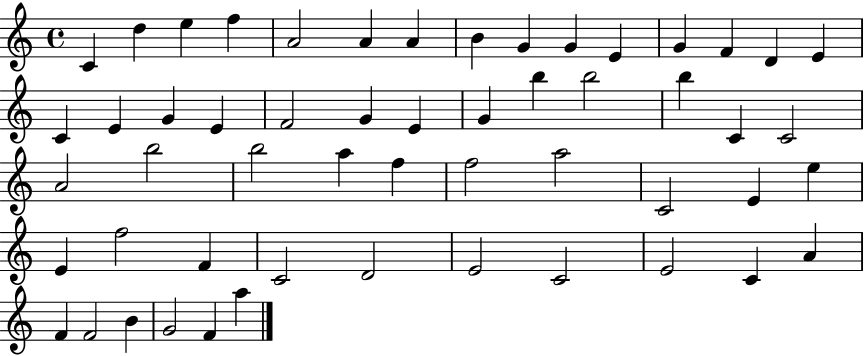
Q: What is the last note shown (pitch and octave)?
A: A5